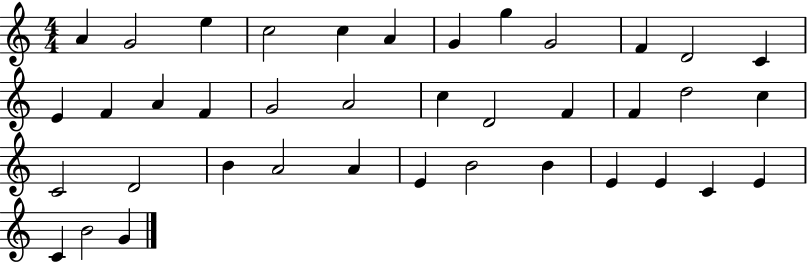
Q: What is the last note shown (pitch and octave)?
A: G4